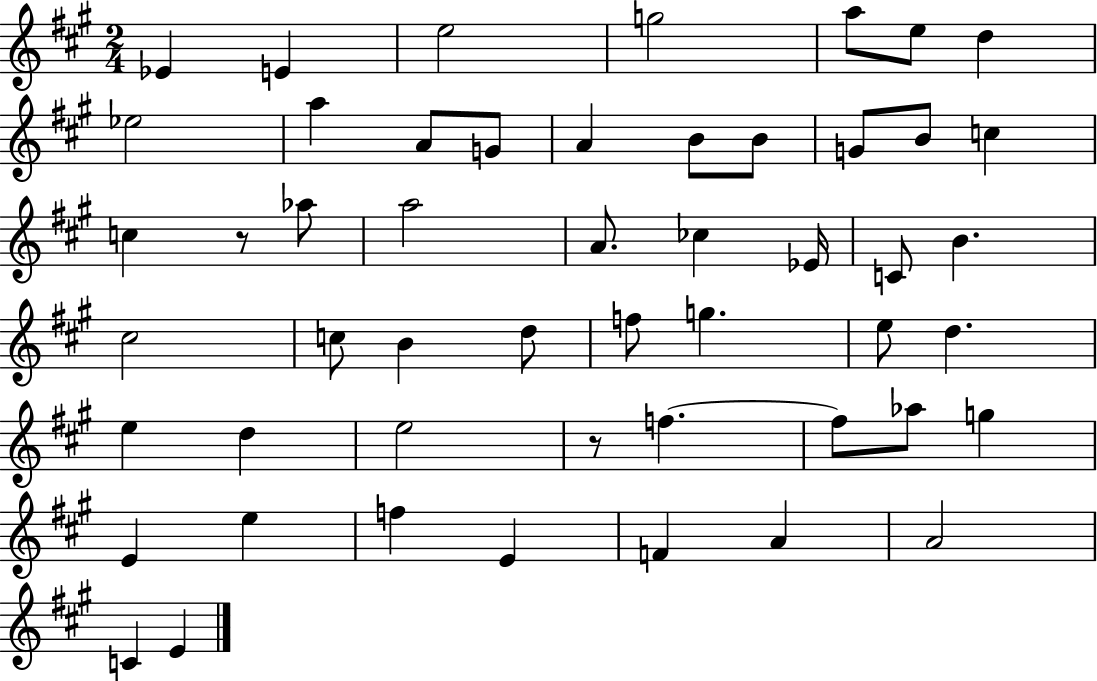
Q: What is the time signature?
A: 2/4